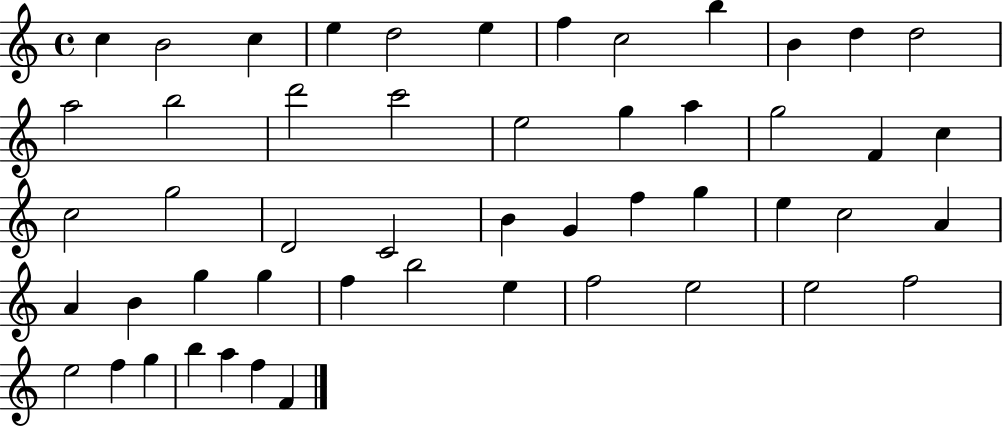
X:1
T:
M:C
L:1/8
K:C
c2 B4 c2 | e2 d4 e2 | f2 c4 b2 | B2 d2 d4 |
a4 b4 | d'4 c'4 | e4 g2 a2 | g4 F2 c2 |
c4 g4 | D4 C4 | B2 G2 f2 g2 | e2 c4 A2 |
A2 B2 g2 g2 | f2 b4 e2 | f4 e4 | e4 f4 |
e4 f2 g2 | b2 a2 f2 F2 |]